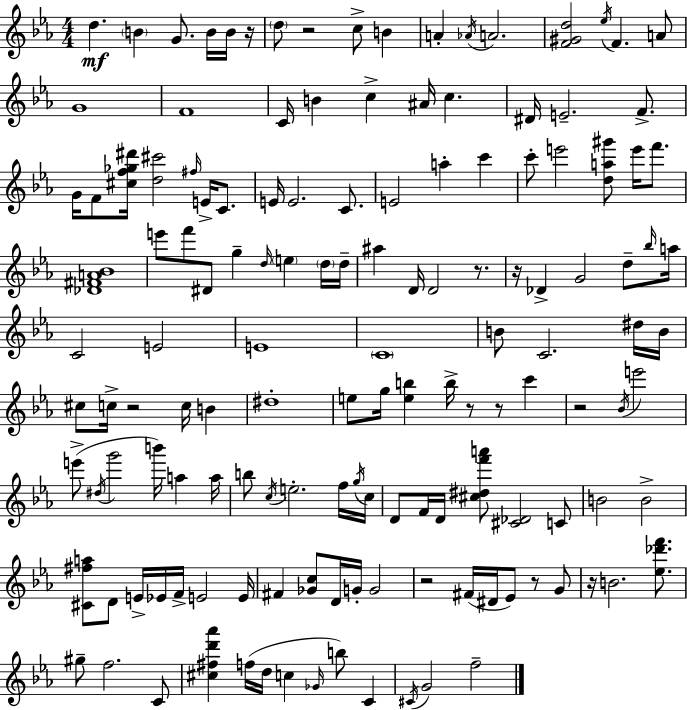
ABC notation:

X:1
T:
M:4/4
L:1/8
K:Eb
!mf!d3 =B2 G3/2 =B/2 =B/2 z/2 | d z4 !accent!c =B2 | .=A2 {/_A/2} =A6 | [F^Gd]4 {/e/2} F3 =A |
G8 | F8 | C/2 =B2 !accent!c2 ^A/2 c3 | ^D/2 !tenuto!=E6 !accent!F3/2 |
G/2 F [^cf_g^d']/2 [=d^c']4 {^f/2} !accent!=E/2 =C3/2 | =E/2 =E6 C3/2 | =E4 .=a2 c'2 | .c' =e'4 [d=a^g'] =e'/2 f'3/2 |
[_D^F=AB]8 | =e' f' ^D !tenuto!g2 {=d/2} =e2 =d/2 !tenuto!=d/2 | ^a2 D/2 D4 z3/2 | z/2 !accent!_D2 G4 !tenuto!=d {b/2} =a/2 |
C4 =E4 | =E8 | C8 | =B C6 ^d/2 =B/2 |
^c !accent!=c/2 z4 =c/2 =B2 | .^d8 | =e g/2 [=e=b]2 !accent!=b/2 z z c'2 | z4 {/B/2} =e'4 |
(!accent!=e' {/^d/2} g'4 =b'/2) =a2 =a/2 | =b {/c/2} .=e6 f/2 {/g/2} c/2 | D F/2 D/2 [^c^df'=a'] [^C_D]4 =C | =B4 !accent!=B4 |
[^C^f=a] D !accent!=E/2 _E/2 !accent!=F/2 =E4 =E/2 | ^F2 [_Gc] D/2 .=G/2 =G4 | z4 (^F/2 ^D/2 E) z G | z/2 =B6 [e_d'f']3/2 |
!tenuto!^g f6 C | [^c^fd'a']2 (=f/2 d/2 =c2 {_G/2} =b) =C2 | {/^C/2} G4 !tenuto!f4 |]